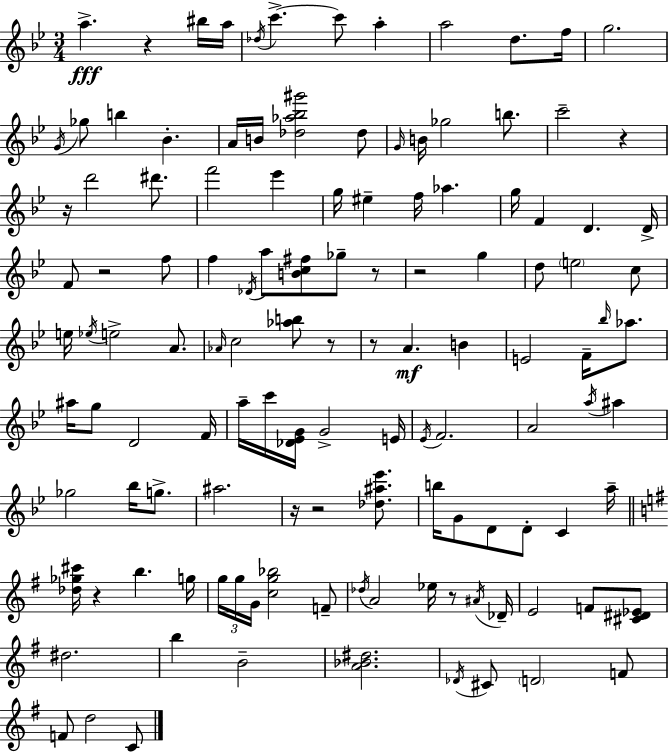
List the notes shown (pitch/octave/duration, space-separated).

A5/q. R/q B#5/s A5/s {Db5/s} C6/q. C6/e A5/q A5/h D5/e. F5/s G5/h. {G4/s} Gb5/e B5/q Bb4/q. A4/s B4/s [Db5,Ab5,Bb5,G#6]/h Db5/e {G4/s} B4/s Gb5/h B5/e. C6/h R/q R/s D6/h D#6/e. F6/h Eb6/q G5/s E#5/q F5/s Ab5/q. G5/s F4/q D4/q. D4/s F4/e R/h F5/e F5/q {Db4/s} A5/e [B4,C5,F#5]/e Gb5/e R/e R/h G5/q D5/e E5/h C5/e E5/s {Eb5/s} E5/h A4/e. {Ab4/s} C5/h [Ab5,B5]/e R/e R/e A4/q. B4/q E4/h F4/s {Bb5/s} Ab5/e. A#5/s G5/e D4/h F4/s A5/s C6/s [Db4,Eb4,G4]/s G4/h E4/s {Eb4/s} F4/h. A4/h {A5/s} A#5/q Gb5/h Bb5/s G5/e. A#5/h. R/s R/h [Db5,A#5,Eb6]/e. B5/s G4/e D4/e D4/e C4/q A5/s [Db5,Gb5,C#6]/s R/q B5/q. G5/s 3(G5/s G5/s G4/s) [C5,G5,Bb5]/h F4/e {Db5/s} A4/h Eb5/s R/e {A#4/s} Db4/s E4/h F4/e [C#4,D#4,Eb4]/e D#5/h. B5/q B4/h [A4,Bb4,D#5]/h. {Db4/s} C#4/e D4/h F4/e F4/e D5/h C4/e